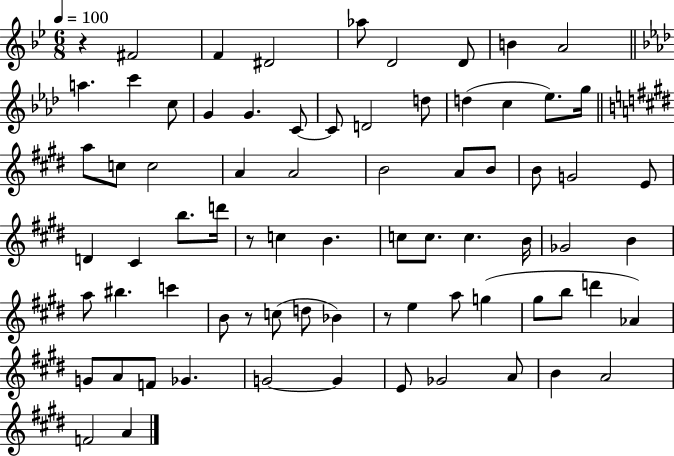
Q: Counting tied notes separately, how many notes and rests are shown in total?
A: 75